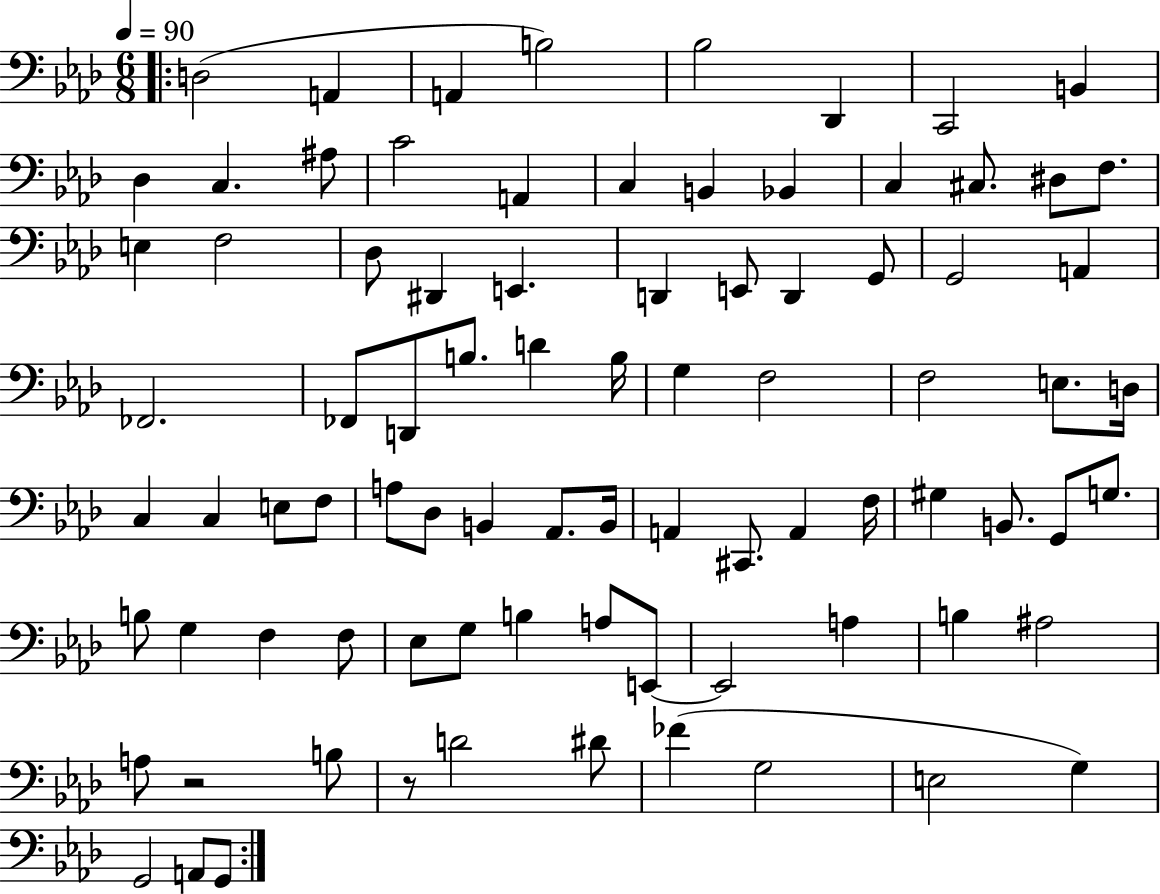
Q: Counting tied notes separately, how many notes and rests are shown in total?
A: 85